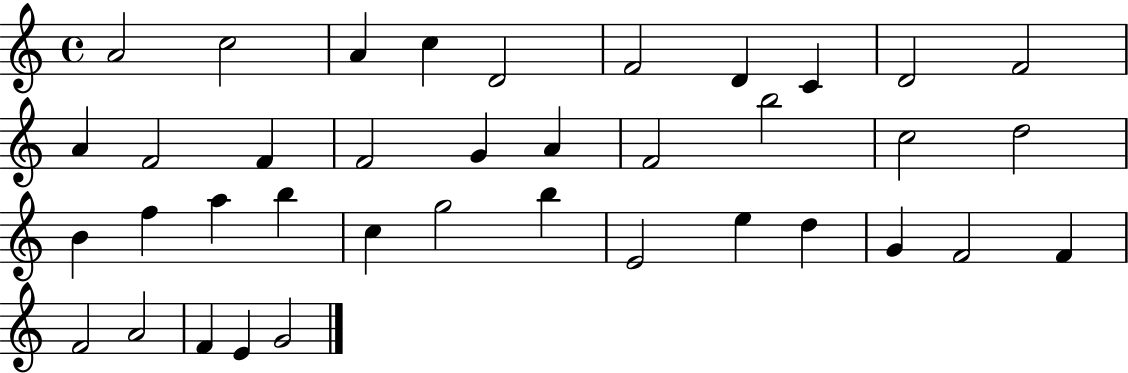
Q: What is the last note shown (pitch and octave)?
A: G4